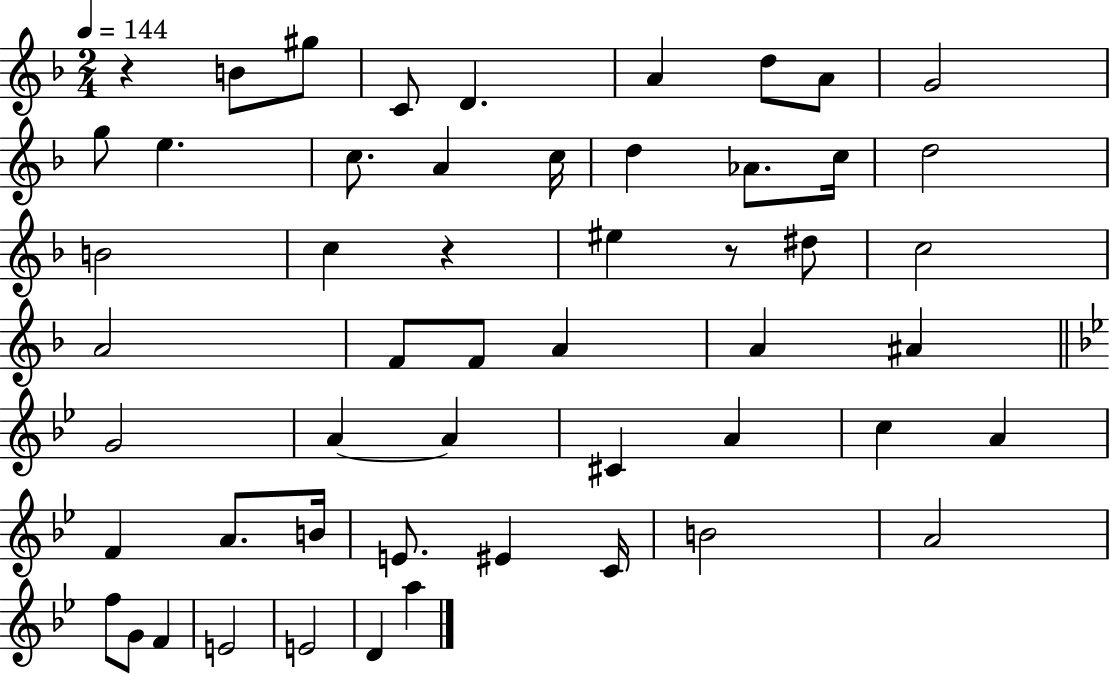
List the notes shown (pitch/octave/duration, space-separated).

R/q B4/e G#5/e C4/e D4/q. A4/q D5/e A4/e G4/h G5/e E5/q. C5/e. A4/q C5/s D5/q Ab4/e. C5/s D5/h B4/h C5/q R/q E#5/q R/e D#5/e C5/h A4/h F4/e F4/e A4/q A4/q A#4/q G4/h A4/q A4/q C#4/q A4/q C5/q A4/q F4/q A4/e. B4/s E4/e. E#4/q C4/s B4/h A4/h F5/e G4/e F4/q E4/h E4/h D4/q A5/q